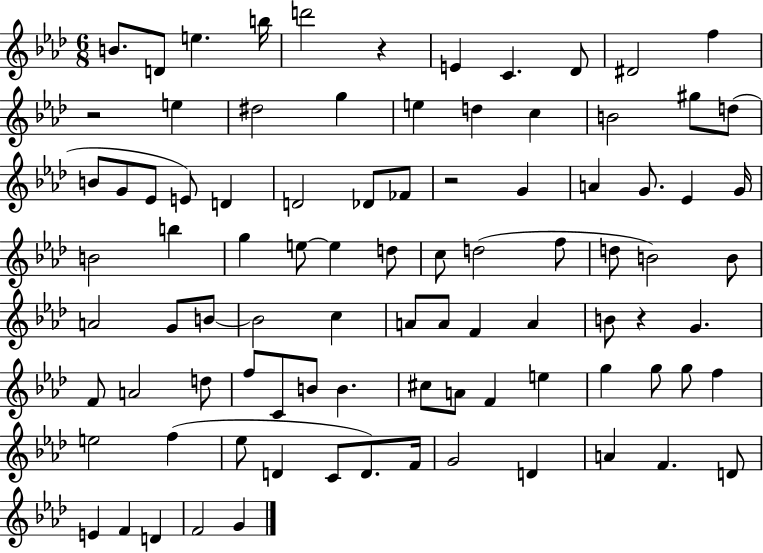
B4/e. D4/e E5/q. B5/s D6/h R/q E4/q C4/q. Db4/e D#4/h F5/q R/h E5/q D#5/h G5/q E5/q D5/q C5/q B4/h G#5/e D5/e B4/e G4/e Eb4/e E4/e D4/q D4/h Db4/e Fb4/e R/h G4/q A4/q G4/e. Eb4/q G4/s B4/h B5/q G5/q E5/e E5/q D5/e C5/e D5/h F5/e D5/e B4/h B4/e A4/h G4/e B4/e B4/h C5/q A4/e A4/e F4/q A4/q B4/e R/q G4/q. F4/e A4/h D5/e F5/e C4/e B4/e B4/q. C#5/e A4/e F4/q E5/q G5/q G5/e G5/e F5/q E5/h F5/q Eb5/e D4/q C4/e D4/e. F4/s G4/h D4/q A4/q F4/q. D4/e E4/q F4/q D4/q F4/h G4/q